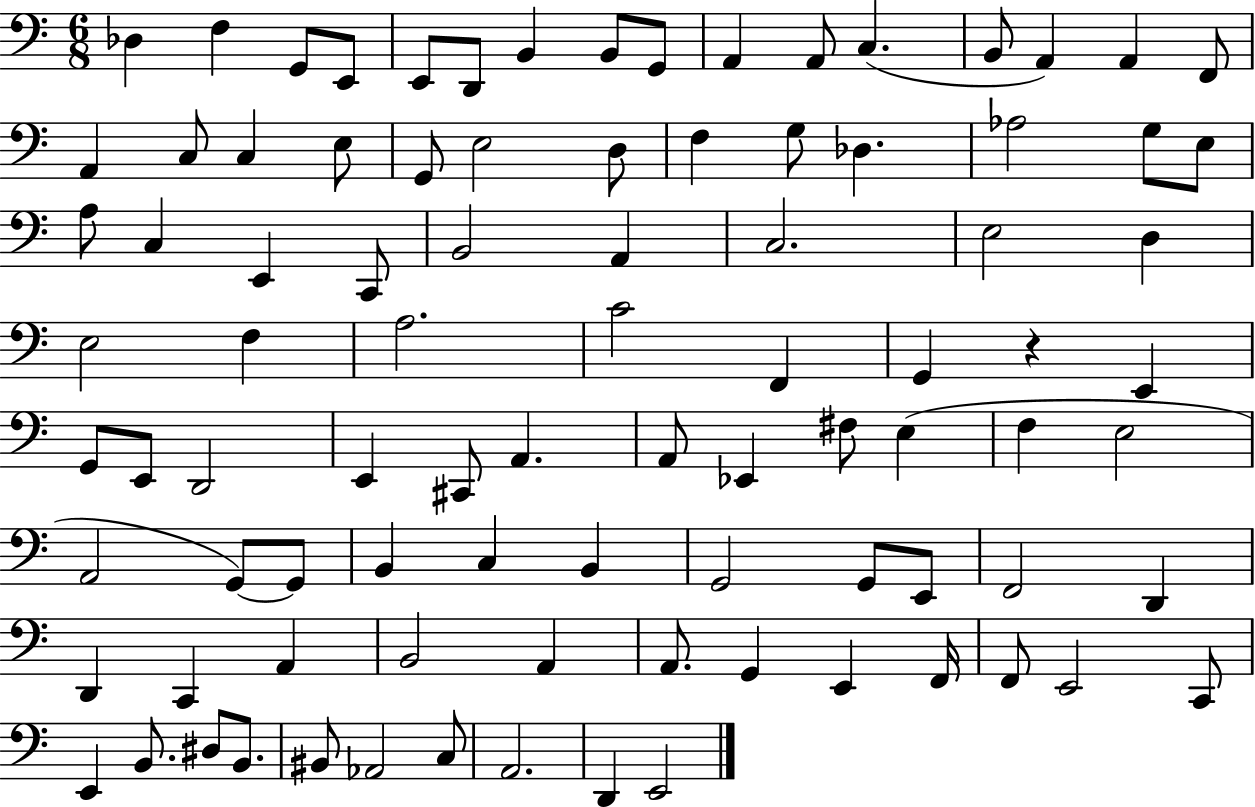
{
  \clef bass
  \numericTimeSignature
  \time 6/8
  \key c \major
  des4 f4 g,8 e,8 | e,8 d,8 b,4 b,8 g,8 | a,4 a,8 c4.( | b,8 a,4) a,4 f,8 | \break a,4 c8 c4 e8 | g,8 e2 d8 | f4 g8 des4. | aes2 g8 e8 | \break a8 c4 e,4 c,8 | b,2 a,4 | c2. | e2 d4 | \break e2 f4 | a2. | c'2 f,4 | g,4 r4 e,4 | \break g,8 e,8 d,2 | e,4 cis,8 a,4. | a,8 ees,4 fis8 e4( | f4 e2 | \break a,2 g,8~) g,8 | b,4 c4 b,4 | g,2 g,8 e,8 | f,2 d,4 | \break d,4 c,4 a,4 | b,2 a,4 | a,8. g,4 e,4 f,16 | f,8 e,2 c,8 | \break e,4 b,8. dis8 b,8. | bis,8 aes,2 c8 | a,2. | d,4 e,2 | \break \bar "|."
}